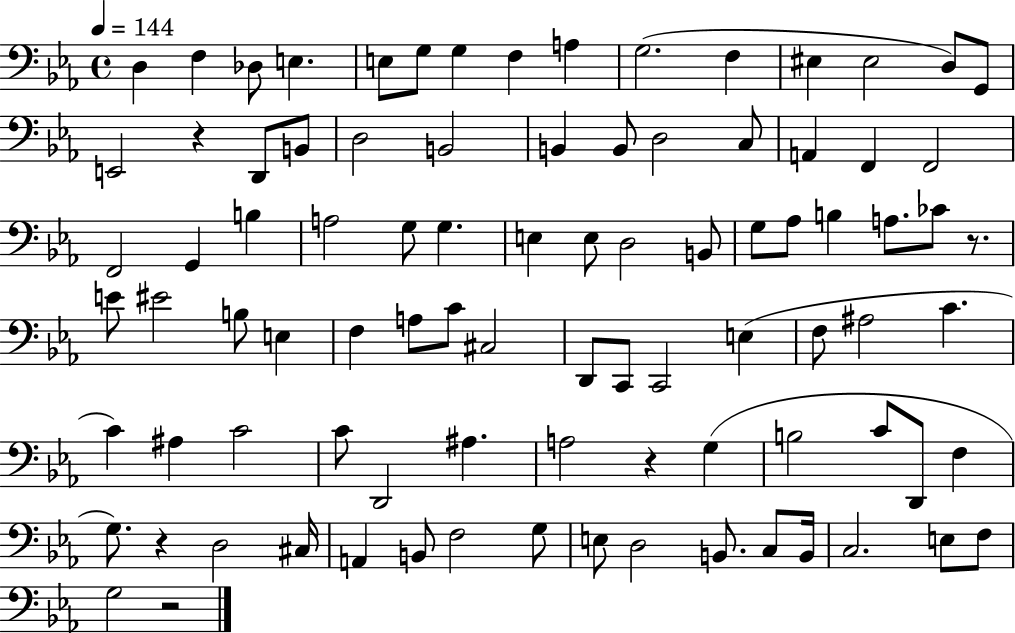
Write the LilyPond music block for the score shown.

{
  \clef bass
  \time 4/4
  \defaultTimeSignature
  \key ees \major
  \tempo 4 = 144
  d4 f4 des8 e4. | e8 g8 g4 f4 a4 | g2.( f4 | eis4 eis2 d8) g,8 | \break e,2 r4 d,8 b,8 | d2 b,2 | b,4 b,8 d2 c8 | a,4 f,4 f,2 | \break f,2 g,4 b4 | a2 g8 g4. | e4 e8 d2 b,8 | g8 aes8 b4 a8. ces'8 r8. | \break e'8 eis'2 b8 e4 | f4 a8 c'8 cis2 | d,8 c,8 c,2 e4( | f8 ais2 c'4. | \break c'4) ais4 c'2 | c'8 d,2 ais4. | a2 r4 g4( | b2 c'8 d,8 f4 | \break g8.) r4 d2 cis16 | a,4 b,8 f2 g8 | e8 d2 b,8. c8 b,16 | c2. e8 f8 | \break g2 r2 | \bar "|."
}